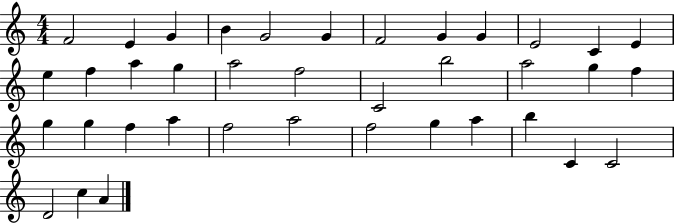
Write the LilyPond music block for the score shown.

{
  \clef treble
  \numericTimeSignature
  \time 4/4
  \key c \major
  f'2 e'4 g'4 | b'4 g'2 g'4 | f'2 g'4 g'4 | e'2 c'4 e'4 | \break e''4 f''4 a''4 g''4 | a''2 f''2 | c'2 b''2 | a''2 g''4 f''4 | \break g''4 g''4 f''4 a''4 | f''2 a''2 | f''2 g''4 a''4 | b''4 c'4 c'2 | \break d'2 c''4 a'4 | \bar "|."
}